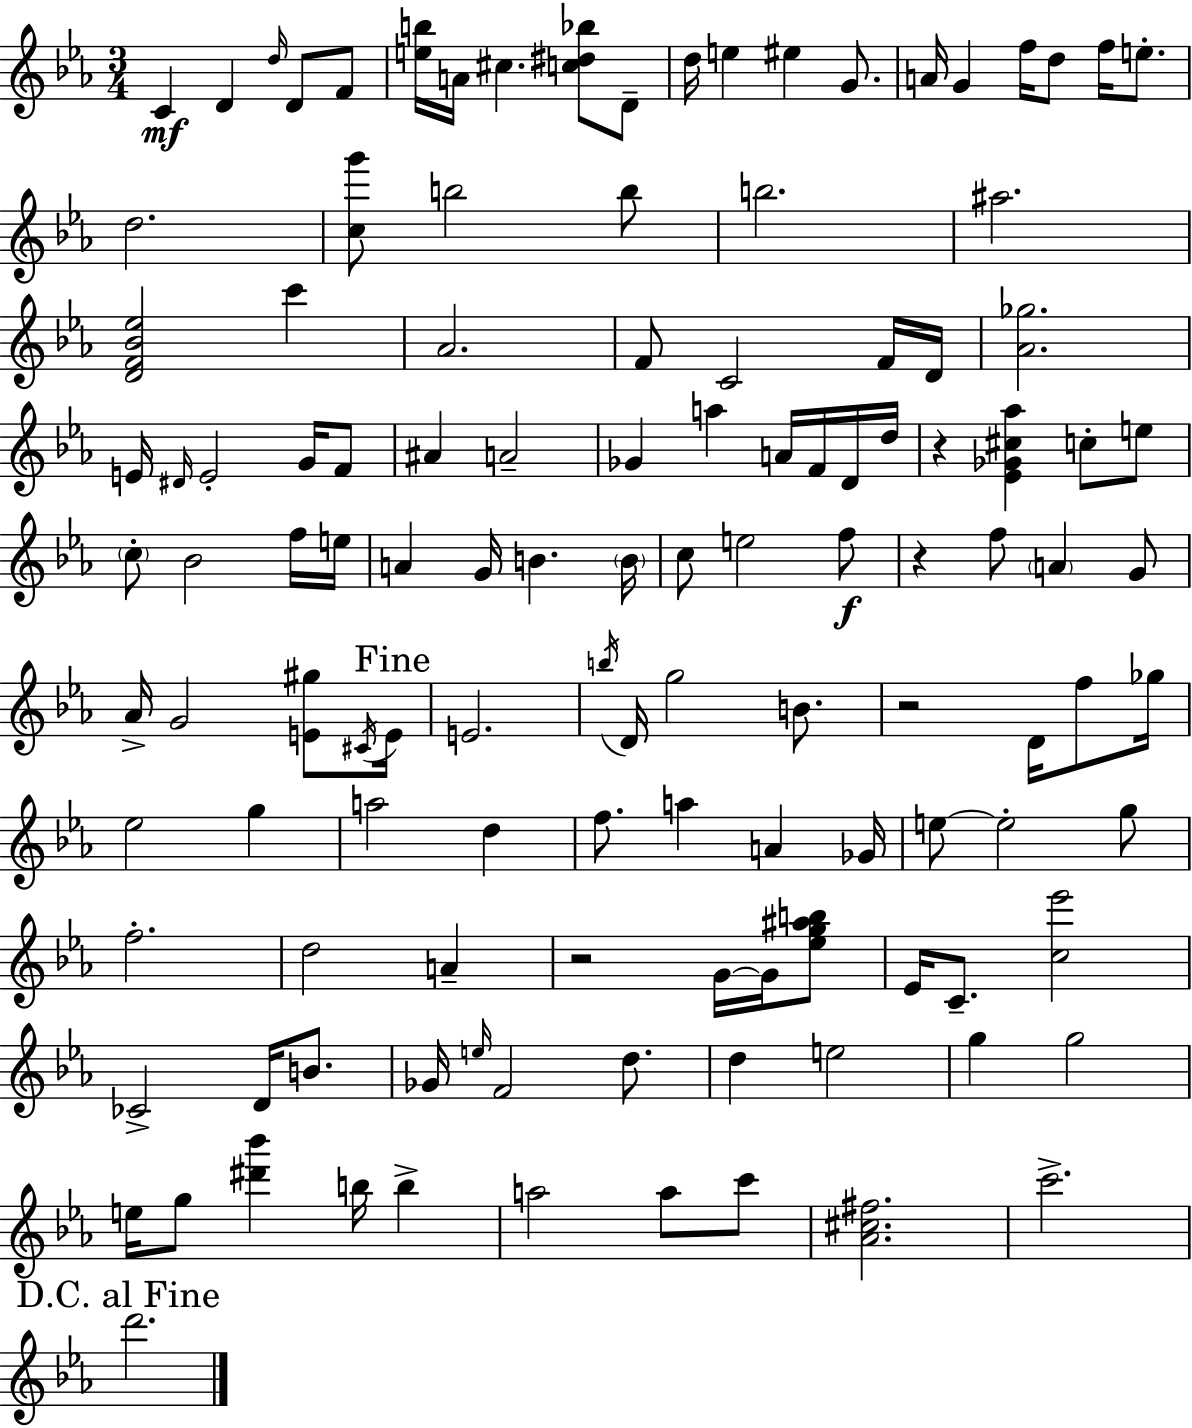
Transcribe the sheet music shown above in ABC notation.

X:1
T:
M:3/4
L:1/8
K:Eb
!mf!C2 D2 {d/2} D F | [=e=b]/2 =A/2 ^c3 [=c^d_b] !tenuto!=D | d/2 =e2 ^e2 G3/2 | =A/2 G2 f/2 d f/2 .=e3/2 |
d6 | [cg'] =b4 =b | =b6 | ^a6 |
[DFBe]4 c'2 | A6 | F C4 F/2 D/2 | [A_g]6 |
=E/2 {^D/2} .=E4 G/2 F | ^A2 !tenuto!=A4 | _G2 =a2 =A/2 F/2 D/2 d/2 | z2 [E_G^ca]2 .=c =e |
.c B4 f/2 =e/2 | =A2 G/2 =B3 =B/2 | c =e4 !f!f | z2 f =A2 G |
!accent!A/2 G4 [=E^g] {/^C/2} =E/2 "^Fine"| =E6 | {/=b/2} D/2 g4 =B3/2 | z4 D/2 f _g/2 |
e4 g2 | =a4 d2 | f3/2 =a2 =A2 _G/2 | =e- .=e4 g |
.f6 | d4 !tenuto!=A2 | z4 G/2- G/2 [eg^a=b] | E/2 !tenuto!C3/2 [ce']4 |
!accent!_C4 D/2 =B3/2 | _G/2 {=e/2} F4 d3/2 | d2 =e4 | g2 g4 |
=e/2 g [^d'b']2 =b/2 !accent!=b2 | =a4 =a c' | [A^c^f]6 | !accent!c'6 |
d'6 "^D.C. al Fine"|]